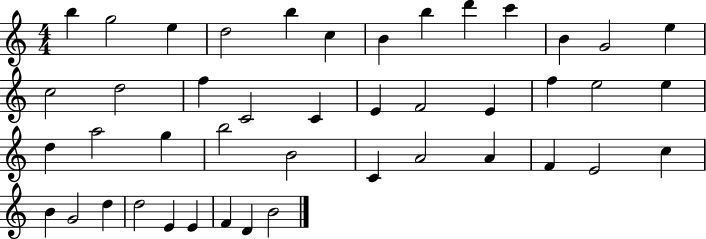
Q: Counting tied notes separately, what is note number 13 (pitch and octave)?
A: E5